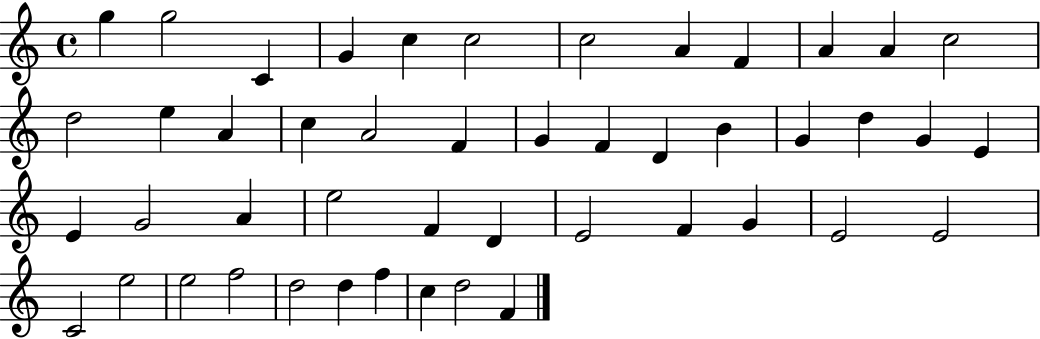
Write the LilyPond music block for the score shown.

{
  \clef treble
  \time 4/4
  \defaultTimeSignature
  \key c \major
  g''4 g''2 c'4 | g'4 c''4 c''2 | c''2 a'4 f'4 | a'4 a'4 c''2 | \break d''2 e''4 a'4 | c''4 a'2 f'4 | g'4 f'4 d'4 b'4 | g'4 d''4 g'4 e'4 | \break e'4 g'2 a'4 | e''2 f'4 d'4 | e'2 f'4 g'4 | e'2 e'2 | \break c'2 e''2 | e''2 f''2 | d''2 d''4 f''4 | c''4 d''2 f'4 | \break \bar "|."
}